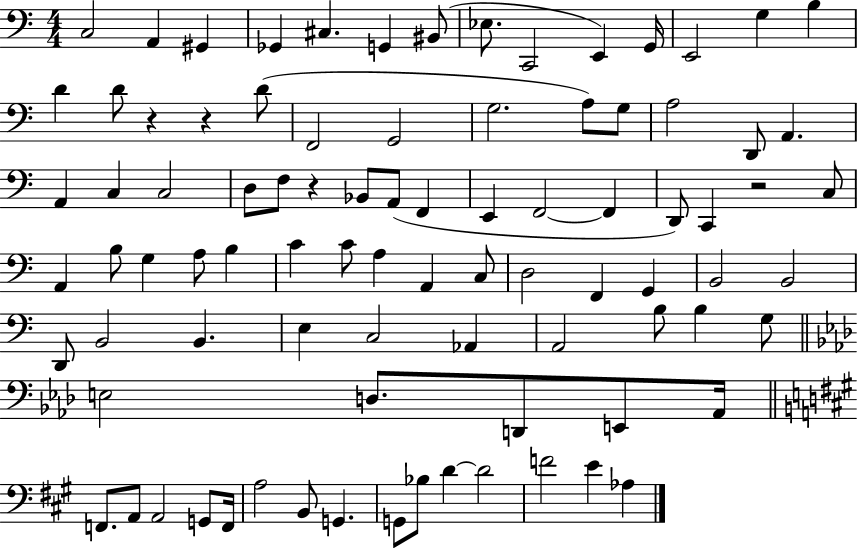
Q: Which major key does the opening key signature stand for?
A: C major